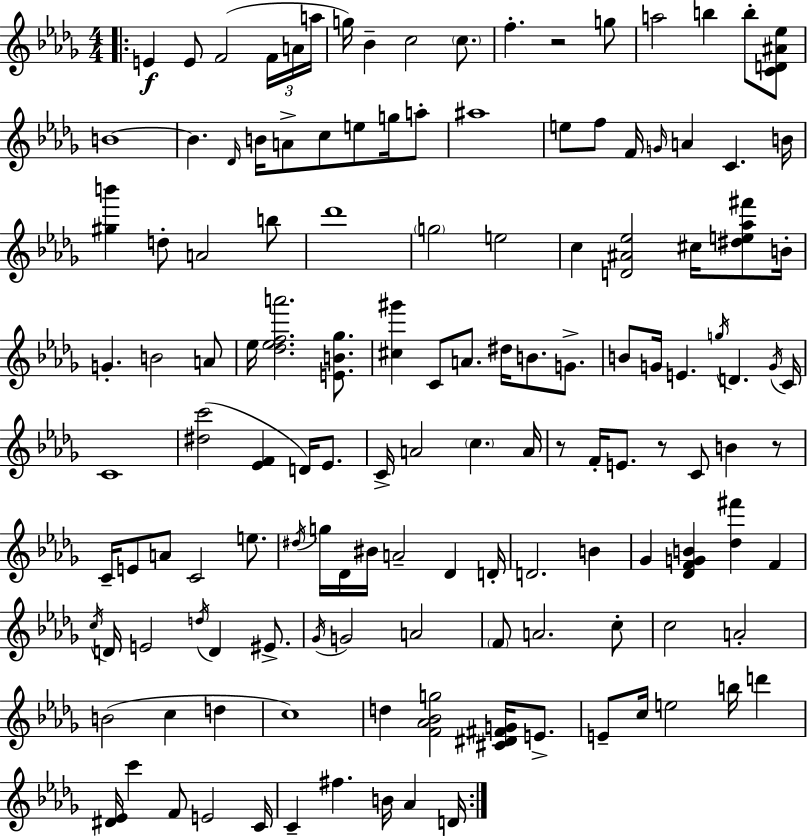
E4/q E4/e F4/h 3(F4/s A4/s A5/s) G5/s Bb4/q C5/h C5/e. F5/q. R/h G5/e A5/h B5/q B5/e [C4,D4,A#4,Eb5]/e B4/w B4/q. {Db4/s} B4/s A4/e C5/e E5/e G5/s A5/e A#5/w E5/e F5/e F4/s {G4/s} A4/q C4/q. B4/s [G#5,B6]/q D5/e A4/h B5/e Db6/w G5/h E5/h C5/q [D4,A#4,Eb5]/h C#5/s [D#5,E5,Ab5,F#6]/e B4/s G4/q. B4/h A4/e Eb5/s [Db5,Eb5,F5,A6]/h. [E4,B4,Gb5]/e. [C#5,G#6]/q C4/e A4/e. D#5/s B4/e. G4/e. B4/e G4/s E4/q. {G5/s} D4/q. {G4/s} C4/s C4/w [D#5,C6]/h [Eb4,F4]/q D4/s Eb4/e. C4/s A4/h C5/q. A4/s R/e F4/s E4/e. R/e C4/e B4/q R/e C4/s E4/e A4/e C4/h E5/e. {D#5/s} G5/s Db4/s B#4/s A4/h Db4/q D4/s D4/h. B4/q Gb4/q [Db4,F4,G4,B4]/q [Db5,F#6]/q F4/q {C5/s} D4/s E4/h {D5/s} D4/q E#4/e. {Gb4/s} G4/h A4/h F4/e A4/h. C5/e C5/h A4/h B4/h C5/q D5/q C5/w D5/q [F4,Ab4,Bb4,G5]/h [C#4,D#4,F#4,G4]/s E4/e. E4/e C5/s E5/h B5/s D6/q [D#4,Eb4]/s C6/q F4/e E4/h C4/s C4/q F#5/q. B4/s Ab4/q D4/s